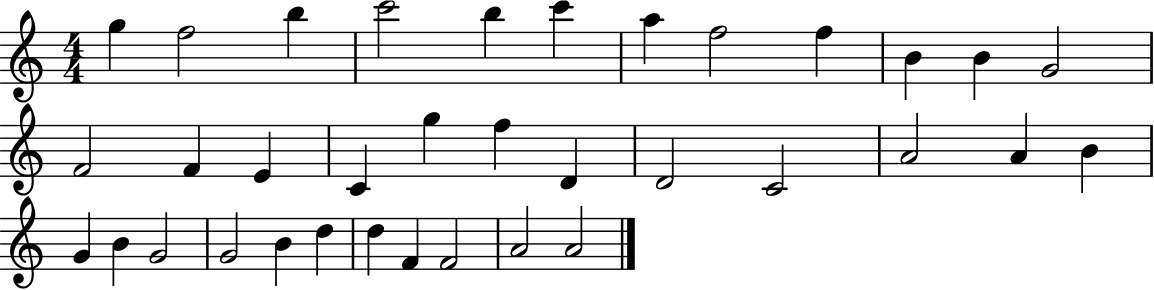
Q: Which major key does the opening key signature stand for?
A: C major